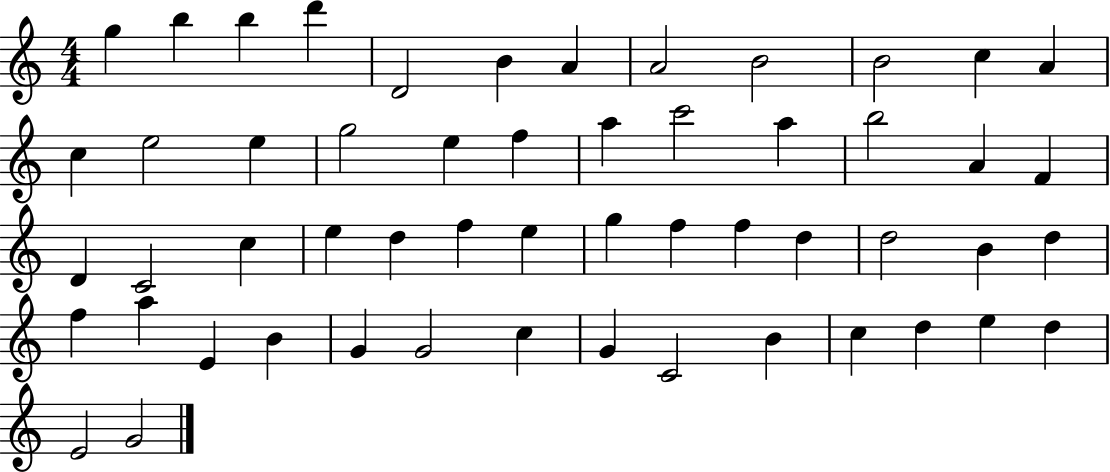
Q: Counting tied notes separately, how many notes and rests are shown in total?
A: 54